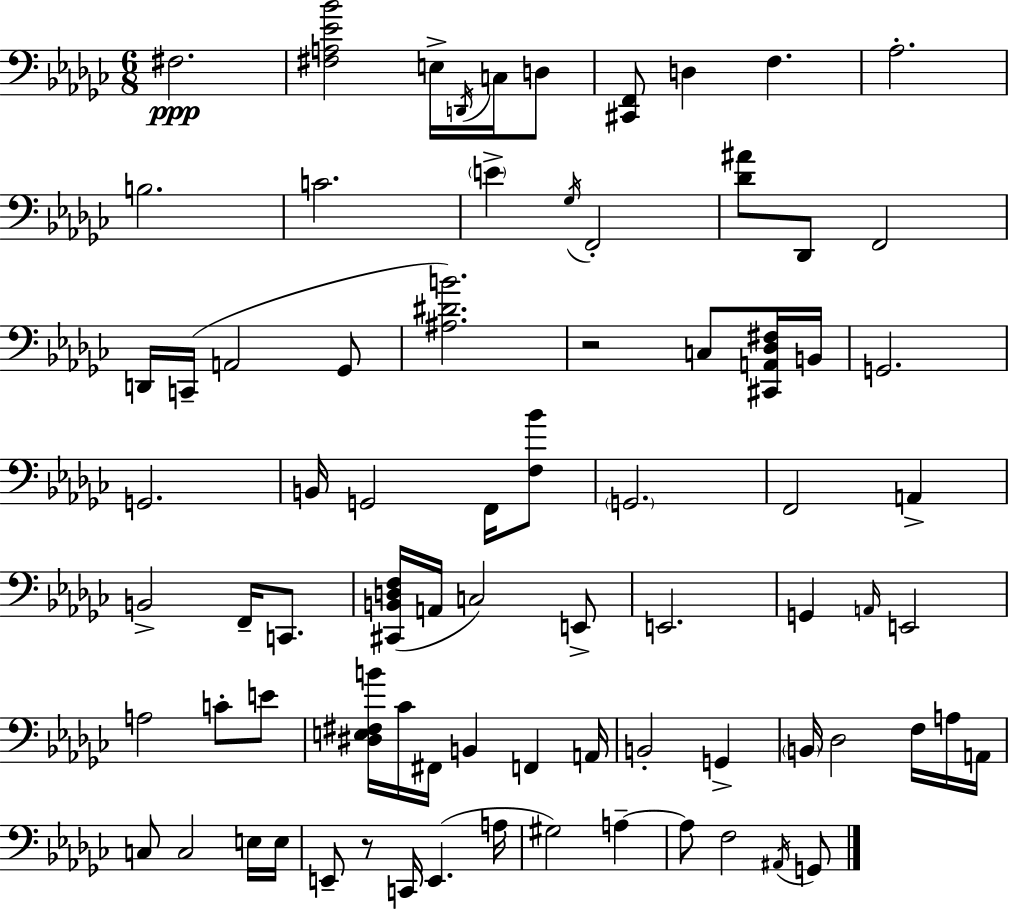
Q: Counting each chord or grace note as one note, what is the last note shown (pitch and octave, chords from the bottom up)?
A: G2